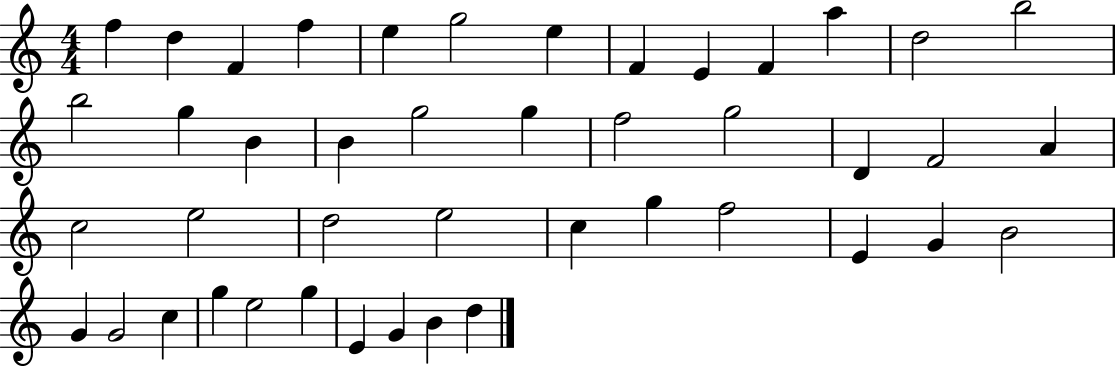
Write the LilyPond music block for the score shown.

{
  \clef treble
  \numericTimeSignature
  \time 4/4
  \key c \major
  f''4 d''4 f'4 f''4 | e''4 g''2 e''4 | f'4 e'4 f'4 a''4 | d''2 b''2 | \break b''2 g''4 b'4 | b'4 g''2 g''4 | f''2 g''2 | d'4 f'2 a'4 | \break c''2 e''2 | d''2 e''2 | c''4 g''4 f''2 | e'4 g'4 b'2 | \break g'4 g'2 c''4 | g''4 e''2 g''4 | e'4 g'4 b'4 d''4 | \bar "|."
}